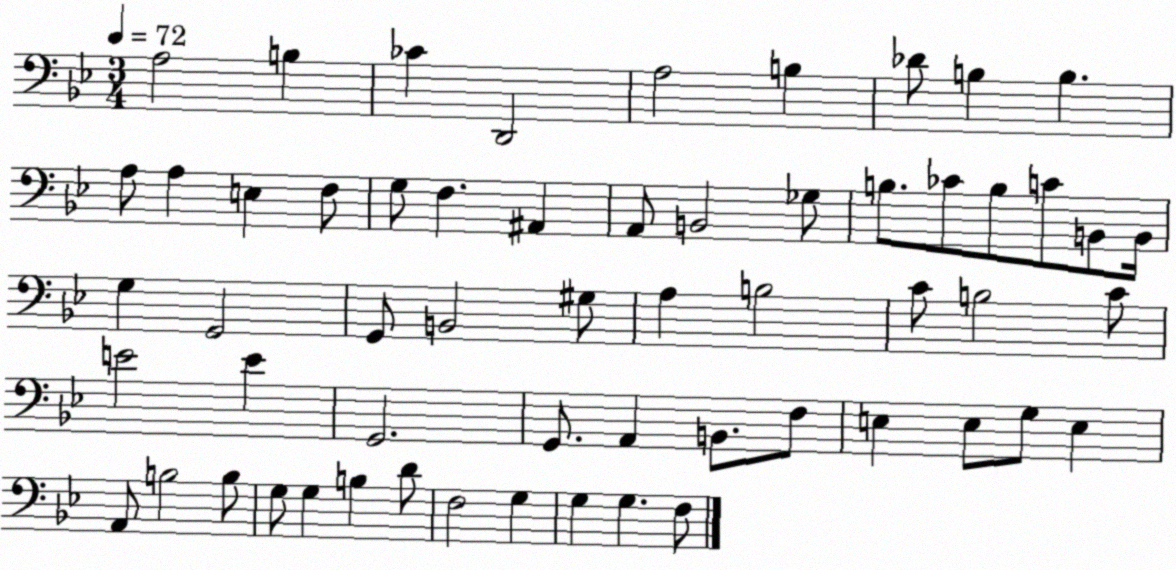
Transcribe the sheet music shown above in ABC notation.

X:1
T:
M:3/4
L:1/8
Q:1/4=72
K:Bb clef=bass
A,4 =B,2 | _C2 D,,4 | A,4 =B,2 | _D =B,2 =B,3 |
A, A,2 =E,2 F, | G, F,3 ^A,,2 | A,, =B,,4 _G, | =B,3/2 _C =B, =C =B,, =B,,/2 |
G,2 G,,4 | G,, =B,,4 ^G, | A,2 =B,4 | C =B,4 C |
=E4 =E2 | G,,6 | G,,3/2 A,,2 =B,,3/2 F, | =E,2 =E, G, =E,2 |
A,, =B,4 =B, | G, G,2 =B,2 D | F,4 G,2 | G,2 G,3 F, |]